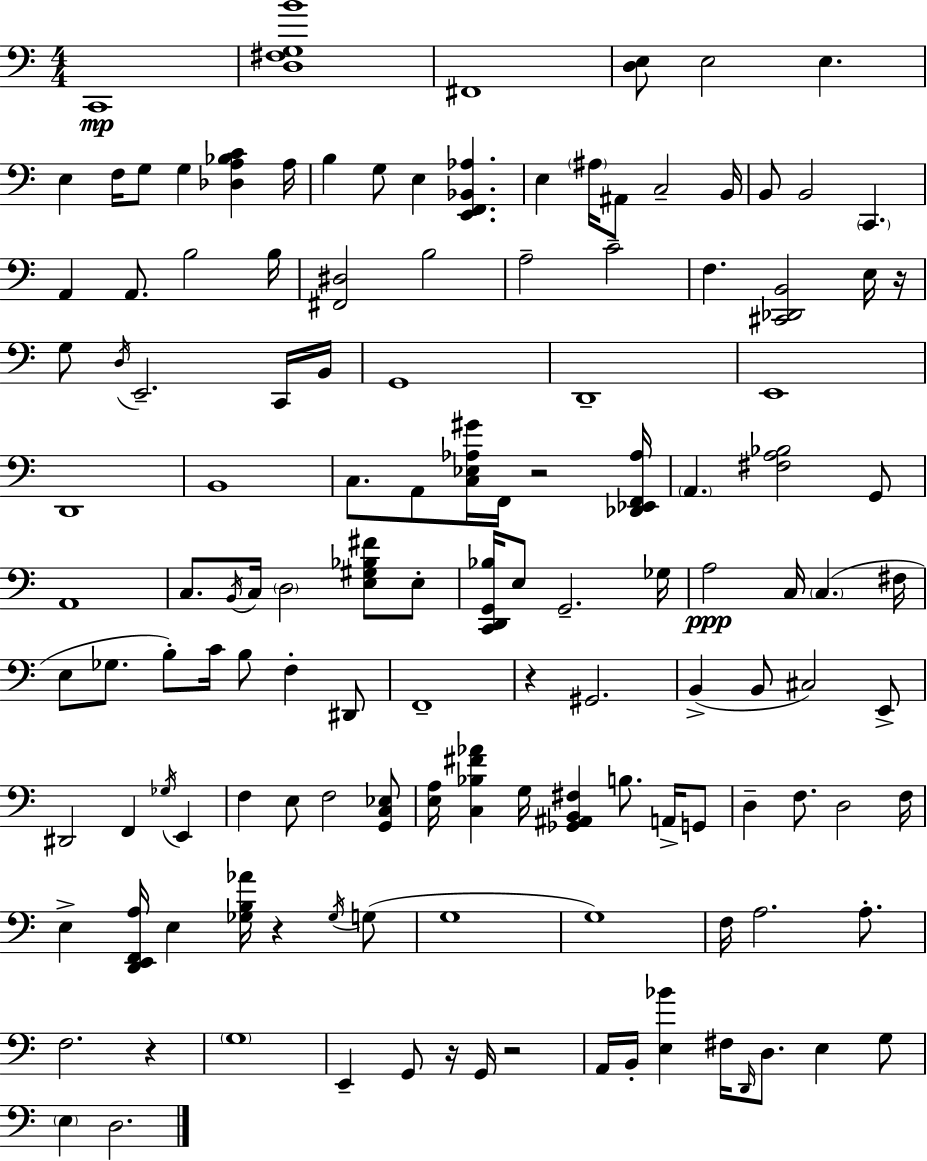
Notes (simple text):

C2/w [D3,F#3,G3,B4]/w F#2/w [D3,E3]/e E3/h E3/q. E3/q F3/s G3/e G3/q [Db3,A3,Bb3,C4]/q A3/s B3/q G3/e E3/q [E2,F2,Bb2,Ab3]/q. E3/q A#3/s A#2/e C3/h B2/s B2/e B2/h C2/q. A2/q A2/e. B3/h B3/s [F#2,D#3]/h B3/h A3/h C4/h F3/q. [C#2,Db2,B2]/h E3/s R/s G3/e {D3/s} E2/h. C2/s B2/s G2/w D2/w E2/w D2/w B2/w C3/e. A2/e [C3,Eb3,Ab3,G#4]/s F2/s R/h [Db2,Eb2,F2,Ab3]/s A2/q. [F#3,A3,Bb3]/h G2/e A2/w C3/e. {B2/s} C3/s D3/h [E3,G#3,Bb3,F#4]/e E3/e [C2,D2,G2,Bb3]/s E3/e G2/h. Gb3/s A3/h C3/s C3/q. F#3/s E3/e Gb3/e. B3/e C4/s B3/e F3/q D#2/e F2/w R/q G#2/h. B2/q B2/e C#3/h E2/e D#2/h F2/q {Gb3/s} E2/q F3/q E3/e F3/h [G2,C3,Eb3]/e [E3,A3]/s [C3,Bb3,F#4,Ab4]/q G3/s [Gb2,A#2,B2,F#3]/q B3/e. A2/s G2/e D3/q F3/e. D3/h F3/s E3/q [D2,E2,F2,A3]/s E3/q [Gb3,B3,Ab4]/s R/q {Gb3/s} G3/e G3/w G3/w F3/s A3/h. A3/e. F3/h. R/q G3/w E2/q G2/e R/s G2/s R/h A2/s B2/s [E3,Bb4]/q F#3/s {D2/s} D3/e. E3/q G3/e E3/q D3/h.